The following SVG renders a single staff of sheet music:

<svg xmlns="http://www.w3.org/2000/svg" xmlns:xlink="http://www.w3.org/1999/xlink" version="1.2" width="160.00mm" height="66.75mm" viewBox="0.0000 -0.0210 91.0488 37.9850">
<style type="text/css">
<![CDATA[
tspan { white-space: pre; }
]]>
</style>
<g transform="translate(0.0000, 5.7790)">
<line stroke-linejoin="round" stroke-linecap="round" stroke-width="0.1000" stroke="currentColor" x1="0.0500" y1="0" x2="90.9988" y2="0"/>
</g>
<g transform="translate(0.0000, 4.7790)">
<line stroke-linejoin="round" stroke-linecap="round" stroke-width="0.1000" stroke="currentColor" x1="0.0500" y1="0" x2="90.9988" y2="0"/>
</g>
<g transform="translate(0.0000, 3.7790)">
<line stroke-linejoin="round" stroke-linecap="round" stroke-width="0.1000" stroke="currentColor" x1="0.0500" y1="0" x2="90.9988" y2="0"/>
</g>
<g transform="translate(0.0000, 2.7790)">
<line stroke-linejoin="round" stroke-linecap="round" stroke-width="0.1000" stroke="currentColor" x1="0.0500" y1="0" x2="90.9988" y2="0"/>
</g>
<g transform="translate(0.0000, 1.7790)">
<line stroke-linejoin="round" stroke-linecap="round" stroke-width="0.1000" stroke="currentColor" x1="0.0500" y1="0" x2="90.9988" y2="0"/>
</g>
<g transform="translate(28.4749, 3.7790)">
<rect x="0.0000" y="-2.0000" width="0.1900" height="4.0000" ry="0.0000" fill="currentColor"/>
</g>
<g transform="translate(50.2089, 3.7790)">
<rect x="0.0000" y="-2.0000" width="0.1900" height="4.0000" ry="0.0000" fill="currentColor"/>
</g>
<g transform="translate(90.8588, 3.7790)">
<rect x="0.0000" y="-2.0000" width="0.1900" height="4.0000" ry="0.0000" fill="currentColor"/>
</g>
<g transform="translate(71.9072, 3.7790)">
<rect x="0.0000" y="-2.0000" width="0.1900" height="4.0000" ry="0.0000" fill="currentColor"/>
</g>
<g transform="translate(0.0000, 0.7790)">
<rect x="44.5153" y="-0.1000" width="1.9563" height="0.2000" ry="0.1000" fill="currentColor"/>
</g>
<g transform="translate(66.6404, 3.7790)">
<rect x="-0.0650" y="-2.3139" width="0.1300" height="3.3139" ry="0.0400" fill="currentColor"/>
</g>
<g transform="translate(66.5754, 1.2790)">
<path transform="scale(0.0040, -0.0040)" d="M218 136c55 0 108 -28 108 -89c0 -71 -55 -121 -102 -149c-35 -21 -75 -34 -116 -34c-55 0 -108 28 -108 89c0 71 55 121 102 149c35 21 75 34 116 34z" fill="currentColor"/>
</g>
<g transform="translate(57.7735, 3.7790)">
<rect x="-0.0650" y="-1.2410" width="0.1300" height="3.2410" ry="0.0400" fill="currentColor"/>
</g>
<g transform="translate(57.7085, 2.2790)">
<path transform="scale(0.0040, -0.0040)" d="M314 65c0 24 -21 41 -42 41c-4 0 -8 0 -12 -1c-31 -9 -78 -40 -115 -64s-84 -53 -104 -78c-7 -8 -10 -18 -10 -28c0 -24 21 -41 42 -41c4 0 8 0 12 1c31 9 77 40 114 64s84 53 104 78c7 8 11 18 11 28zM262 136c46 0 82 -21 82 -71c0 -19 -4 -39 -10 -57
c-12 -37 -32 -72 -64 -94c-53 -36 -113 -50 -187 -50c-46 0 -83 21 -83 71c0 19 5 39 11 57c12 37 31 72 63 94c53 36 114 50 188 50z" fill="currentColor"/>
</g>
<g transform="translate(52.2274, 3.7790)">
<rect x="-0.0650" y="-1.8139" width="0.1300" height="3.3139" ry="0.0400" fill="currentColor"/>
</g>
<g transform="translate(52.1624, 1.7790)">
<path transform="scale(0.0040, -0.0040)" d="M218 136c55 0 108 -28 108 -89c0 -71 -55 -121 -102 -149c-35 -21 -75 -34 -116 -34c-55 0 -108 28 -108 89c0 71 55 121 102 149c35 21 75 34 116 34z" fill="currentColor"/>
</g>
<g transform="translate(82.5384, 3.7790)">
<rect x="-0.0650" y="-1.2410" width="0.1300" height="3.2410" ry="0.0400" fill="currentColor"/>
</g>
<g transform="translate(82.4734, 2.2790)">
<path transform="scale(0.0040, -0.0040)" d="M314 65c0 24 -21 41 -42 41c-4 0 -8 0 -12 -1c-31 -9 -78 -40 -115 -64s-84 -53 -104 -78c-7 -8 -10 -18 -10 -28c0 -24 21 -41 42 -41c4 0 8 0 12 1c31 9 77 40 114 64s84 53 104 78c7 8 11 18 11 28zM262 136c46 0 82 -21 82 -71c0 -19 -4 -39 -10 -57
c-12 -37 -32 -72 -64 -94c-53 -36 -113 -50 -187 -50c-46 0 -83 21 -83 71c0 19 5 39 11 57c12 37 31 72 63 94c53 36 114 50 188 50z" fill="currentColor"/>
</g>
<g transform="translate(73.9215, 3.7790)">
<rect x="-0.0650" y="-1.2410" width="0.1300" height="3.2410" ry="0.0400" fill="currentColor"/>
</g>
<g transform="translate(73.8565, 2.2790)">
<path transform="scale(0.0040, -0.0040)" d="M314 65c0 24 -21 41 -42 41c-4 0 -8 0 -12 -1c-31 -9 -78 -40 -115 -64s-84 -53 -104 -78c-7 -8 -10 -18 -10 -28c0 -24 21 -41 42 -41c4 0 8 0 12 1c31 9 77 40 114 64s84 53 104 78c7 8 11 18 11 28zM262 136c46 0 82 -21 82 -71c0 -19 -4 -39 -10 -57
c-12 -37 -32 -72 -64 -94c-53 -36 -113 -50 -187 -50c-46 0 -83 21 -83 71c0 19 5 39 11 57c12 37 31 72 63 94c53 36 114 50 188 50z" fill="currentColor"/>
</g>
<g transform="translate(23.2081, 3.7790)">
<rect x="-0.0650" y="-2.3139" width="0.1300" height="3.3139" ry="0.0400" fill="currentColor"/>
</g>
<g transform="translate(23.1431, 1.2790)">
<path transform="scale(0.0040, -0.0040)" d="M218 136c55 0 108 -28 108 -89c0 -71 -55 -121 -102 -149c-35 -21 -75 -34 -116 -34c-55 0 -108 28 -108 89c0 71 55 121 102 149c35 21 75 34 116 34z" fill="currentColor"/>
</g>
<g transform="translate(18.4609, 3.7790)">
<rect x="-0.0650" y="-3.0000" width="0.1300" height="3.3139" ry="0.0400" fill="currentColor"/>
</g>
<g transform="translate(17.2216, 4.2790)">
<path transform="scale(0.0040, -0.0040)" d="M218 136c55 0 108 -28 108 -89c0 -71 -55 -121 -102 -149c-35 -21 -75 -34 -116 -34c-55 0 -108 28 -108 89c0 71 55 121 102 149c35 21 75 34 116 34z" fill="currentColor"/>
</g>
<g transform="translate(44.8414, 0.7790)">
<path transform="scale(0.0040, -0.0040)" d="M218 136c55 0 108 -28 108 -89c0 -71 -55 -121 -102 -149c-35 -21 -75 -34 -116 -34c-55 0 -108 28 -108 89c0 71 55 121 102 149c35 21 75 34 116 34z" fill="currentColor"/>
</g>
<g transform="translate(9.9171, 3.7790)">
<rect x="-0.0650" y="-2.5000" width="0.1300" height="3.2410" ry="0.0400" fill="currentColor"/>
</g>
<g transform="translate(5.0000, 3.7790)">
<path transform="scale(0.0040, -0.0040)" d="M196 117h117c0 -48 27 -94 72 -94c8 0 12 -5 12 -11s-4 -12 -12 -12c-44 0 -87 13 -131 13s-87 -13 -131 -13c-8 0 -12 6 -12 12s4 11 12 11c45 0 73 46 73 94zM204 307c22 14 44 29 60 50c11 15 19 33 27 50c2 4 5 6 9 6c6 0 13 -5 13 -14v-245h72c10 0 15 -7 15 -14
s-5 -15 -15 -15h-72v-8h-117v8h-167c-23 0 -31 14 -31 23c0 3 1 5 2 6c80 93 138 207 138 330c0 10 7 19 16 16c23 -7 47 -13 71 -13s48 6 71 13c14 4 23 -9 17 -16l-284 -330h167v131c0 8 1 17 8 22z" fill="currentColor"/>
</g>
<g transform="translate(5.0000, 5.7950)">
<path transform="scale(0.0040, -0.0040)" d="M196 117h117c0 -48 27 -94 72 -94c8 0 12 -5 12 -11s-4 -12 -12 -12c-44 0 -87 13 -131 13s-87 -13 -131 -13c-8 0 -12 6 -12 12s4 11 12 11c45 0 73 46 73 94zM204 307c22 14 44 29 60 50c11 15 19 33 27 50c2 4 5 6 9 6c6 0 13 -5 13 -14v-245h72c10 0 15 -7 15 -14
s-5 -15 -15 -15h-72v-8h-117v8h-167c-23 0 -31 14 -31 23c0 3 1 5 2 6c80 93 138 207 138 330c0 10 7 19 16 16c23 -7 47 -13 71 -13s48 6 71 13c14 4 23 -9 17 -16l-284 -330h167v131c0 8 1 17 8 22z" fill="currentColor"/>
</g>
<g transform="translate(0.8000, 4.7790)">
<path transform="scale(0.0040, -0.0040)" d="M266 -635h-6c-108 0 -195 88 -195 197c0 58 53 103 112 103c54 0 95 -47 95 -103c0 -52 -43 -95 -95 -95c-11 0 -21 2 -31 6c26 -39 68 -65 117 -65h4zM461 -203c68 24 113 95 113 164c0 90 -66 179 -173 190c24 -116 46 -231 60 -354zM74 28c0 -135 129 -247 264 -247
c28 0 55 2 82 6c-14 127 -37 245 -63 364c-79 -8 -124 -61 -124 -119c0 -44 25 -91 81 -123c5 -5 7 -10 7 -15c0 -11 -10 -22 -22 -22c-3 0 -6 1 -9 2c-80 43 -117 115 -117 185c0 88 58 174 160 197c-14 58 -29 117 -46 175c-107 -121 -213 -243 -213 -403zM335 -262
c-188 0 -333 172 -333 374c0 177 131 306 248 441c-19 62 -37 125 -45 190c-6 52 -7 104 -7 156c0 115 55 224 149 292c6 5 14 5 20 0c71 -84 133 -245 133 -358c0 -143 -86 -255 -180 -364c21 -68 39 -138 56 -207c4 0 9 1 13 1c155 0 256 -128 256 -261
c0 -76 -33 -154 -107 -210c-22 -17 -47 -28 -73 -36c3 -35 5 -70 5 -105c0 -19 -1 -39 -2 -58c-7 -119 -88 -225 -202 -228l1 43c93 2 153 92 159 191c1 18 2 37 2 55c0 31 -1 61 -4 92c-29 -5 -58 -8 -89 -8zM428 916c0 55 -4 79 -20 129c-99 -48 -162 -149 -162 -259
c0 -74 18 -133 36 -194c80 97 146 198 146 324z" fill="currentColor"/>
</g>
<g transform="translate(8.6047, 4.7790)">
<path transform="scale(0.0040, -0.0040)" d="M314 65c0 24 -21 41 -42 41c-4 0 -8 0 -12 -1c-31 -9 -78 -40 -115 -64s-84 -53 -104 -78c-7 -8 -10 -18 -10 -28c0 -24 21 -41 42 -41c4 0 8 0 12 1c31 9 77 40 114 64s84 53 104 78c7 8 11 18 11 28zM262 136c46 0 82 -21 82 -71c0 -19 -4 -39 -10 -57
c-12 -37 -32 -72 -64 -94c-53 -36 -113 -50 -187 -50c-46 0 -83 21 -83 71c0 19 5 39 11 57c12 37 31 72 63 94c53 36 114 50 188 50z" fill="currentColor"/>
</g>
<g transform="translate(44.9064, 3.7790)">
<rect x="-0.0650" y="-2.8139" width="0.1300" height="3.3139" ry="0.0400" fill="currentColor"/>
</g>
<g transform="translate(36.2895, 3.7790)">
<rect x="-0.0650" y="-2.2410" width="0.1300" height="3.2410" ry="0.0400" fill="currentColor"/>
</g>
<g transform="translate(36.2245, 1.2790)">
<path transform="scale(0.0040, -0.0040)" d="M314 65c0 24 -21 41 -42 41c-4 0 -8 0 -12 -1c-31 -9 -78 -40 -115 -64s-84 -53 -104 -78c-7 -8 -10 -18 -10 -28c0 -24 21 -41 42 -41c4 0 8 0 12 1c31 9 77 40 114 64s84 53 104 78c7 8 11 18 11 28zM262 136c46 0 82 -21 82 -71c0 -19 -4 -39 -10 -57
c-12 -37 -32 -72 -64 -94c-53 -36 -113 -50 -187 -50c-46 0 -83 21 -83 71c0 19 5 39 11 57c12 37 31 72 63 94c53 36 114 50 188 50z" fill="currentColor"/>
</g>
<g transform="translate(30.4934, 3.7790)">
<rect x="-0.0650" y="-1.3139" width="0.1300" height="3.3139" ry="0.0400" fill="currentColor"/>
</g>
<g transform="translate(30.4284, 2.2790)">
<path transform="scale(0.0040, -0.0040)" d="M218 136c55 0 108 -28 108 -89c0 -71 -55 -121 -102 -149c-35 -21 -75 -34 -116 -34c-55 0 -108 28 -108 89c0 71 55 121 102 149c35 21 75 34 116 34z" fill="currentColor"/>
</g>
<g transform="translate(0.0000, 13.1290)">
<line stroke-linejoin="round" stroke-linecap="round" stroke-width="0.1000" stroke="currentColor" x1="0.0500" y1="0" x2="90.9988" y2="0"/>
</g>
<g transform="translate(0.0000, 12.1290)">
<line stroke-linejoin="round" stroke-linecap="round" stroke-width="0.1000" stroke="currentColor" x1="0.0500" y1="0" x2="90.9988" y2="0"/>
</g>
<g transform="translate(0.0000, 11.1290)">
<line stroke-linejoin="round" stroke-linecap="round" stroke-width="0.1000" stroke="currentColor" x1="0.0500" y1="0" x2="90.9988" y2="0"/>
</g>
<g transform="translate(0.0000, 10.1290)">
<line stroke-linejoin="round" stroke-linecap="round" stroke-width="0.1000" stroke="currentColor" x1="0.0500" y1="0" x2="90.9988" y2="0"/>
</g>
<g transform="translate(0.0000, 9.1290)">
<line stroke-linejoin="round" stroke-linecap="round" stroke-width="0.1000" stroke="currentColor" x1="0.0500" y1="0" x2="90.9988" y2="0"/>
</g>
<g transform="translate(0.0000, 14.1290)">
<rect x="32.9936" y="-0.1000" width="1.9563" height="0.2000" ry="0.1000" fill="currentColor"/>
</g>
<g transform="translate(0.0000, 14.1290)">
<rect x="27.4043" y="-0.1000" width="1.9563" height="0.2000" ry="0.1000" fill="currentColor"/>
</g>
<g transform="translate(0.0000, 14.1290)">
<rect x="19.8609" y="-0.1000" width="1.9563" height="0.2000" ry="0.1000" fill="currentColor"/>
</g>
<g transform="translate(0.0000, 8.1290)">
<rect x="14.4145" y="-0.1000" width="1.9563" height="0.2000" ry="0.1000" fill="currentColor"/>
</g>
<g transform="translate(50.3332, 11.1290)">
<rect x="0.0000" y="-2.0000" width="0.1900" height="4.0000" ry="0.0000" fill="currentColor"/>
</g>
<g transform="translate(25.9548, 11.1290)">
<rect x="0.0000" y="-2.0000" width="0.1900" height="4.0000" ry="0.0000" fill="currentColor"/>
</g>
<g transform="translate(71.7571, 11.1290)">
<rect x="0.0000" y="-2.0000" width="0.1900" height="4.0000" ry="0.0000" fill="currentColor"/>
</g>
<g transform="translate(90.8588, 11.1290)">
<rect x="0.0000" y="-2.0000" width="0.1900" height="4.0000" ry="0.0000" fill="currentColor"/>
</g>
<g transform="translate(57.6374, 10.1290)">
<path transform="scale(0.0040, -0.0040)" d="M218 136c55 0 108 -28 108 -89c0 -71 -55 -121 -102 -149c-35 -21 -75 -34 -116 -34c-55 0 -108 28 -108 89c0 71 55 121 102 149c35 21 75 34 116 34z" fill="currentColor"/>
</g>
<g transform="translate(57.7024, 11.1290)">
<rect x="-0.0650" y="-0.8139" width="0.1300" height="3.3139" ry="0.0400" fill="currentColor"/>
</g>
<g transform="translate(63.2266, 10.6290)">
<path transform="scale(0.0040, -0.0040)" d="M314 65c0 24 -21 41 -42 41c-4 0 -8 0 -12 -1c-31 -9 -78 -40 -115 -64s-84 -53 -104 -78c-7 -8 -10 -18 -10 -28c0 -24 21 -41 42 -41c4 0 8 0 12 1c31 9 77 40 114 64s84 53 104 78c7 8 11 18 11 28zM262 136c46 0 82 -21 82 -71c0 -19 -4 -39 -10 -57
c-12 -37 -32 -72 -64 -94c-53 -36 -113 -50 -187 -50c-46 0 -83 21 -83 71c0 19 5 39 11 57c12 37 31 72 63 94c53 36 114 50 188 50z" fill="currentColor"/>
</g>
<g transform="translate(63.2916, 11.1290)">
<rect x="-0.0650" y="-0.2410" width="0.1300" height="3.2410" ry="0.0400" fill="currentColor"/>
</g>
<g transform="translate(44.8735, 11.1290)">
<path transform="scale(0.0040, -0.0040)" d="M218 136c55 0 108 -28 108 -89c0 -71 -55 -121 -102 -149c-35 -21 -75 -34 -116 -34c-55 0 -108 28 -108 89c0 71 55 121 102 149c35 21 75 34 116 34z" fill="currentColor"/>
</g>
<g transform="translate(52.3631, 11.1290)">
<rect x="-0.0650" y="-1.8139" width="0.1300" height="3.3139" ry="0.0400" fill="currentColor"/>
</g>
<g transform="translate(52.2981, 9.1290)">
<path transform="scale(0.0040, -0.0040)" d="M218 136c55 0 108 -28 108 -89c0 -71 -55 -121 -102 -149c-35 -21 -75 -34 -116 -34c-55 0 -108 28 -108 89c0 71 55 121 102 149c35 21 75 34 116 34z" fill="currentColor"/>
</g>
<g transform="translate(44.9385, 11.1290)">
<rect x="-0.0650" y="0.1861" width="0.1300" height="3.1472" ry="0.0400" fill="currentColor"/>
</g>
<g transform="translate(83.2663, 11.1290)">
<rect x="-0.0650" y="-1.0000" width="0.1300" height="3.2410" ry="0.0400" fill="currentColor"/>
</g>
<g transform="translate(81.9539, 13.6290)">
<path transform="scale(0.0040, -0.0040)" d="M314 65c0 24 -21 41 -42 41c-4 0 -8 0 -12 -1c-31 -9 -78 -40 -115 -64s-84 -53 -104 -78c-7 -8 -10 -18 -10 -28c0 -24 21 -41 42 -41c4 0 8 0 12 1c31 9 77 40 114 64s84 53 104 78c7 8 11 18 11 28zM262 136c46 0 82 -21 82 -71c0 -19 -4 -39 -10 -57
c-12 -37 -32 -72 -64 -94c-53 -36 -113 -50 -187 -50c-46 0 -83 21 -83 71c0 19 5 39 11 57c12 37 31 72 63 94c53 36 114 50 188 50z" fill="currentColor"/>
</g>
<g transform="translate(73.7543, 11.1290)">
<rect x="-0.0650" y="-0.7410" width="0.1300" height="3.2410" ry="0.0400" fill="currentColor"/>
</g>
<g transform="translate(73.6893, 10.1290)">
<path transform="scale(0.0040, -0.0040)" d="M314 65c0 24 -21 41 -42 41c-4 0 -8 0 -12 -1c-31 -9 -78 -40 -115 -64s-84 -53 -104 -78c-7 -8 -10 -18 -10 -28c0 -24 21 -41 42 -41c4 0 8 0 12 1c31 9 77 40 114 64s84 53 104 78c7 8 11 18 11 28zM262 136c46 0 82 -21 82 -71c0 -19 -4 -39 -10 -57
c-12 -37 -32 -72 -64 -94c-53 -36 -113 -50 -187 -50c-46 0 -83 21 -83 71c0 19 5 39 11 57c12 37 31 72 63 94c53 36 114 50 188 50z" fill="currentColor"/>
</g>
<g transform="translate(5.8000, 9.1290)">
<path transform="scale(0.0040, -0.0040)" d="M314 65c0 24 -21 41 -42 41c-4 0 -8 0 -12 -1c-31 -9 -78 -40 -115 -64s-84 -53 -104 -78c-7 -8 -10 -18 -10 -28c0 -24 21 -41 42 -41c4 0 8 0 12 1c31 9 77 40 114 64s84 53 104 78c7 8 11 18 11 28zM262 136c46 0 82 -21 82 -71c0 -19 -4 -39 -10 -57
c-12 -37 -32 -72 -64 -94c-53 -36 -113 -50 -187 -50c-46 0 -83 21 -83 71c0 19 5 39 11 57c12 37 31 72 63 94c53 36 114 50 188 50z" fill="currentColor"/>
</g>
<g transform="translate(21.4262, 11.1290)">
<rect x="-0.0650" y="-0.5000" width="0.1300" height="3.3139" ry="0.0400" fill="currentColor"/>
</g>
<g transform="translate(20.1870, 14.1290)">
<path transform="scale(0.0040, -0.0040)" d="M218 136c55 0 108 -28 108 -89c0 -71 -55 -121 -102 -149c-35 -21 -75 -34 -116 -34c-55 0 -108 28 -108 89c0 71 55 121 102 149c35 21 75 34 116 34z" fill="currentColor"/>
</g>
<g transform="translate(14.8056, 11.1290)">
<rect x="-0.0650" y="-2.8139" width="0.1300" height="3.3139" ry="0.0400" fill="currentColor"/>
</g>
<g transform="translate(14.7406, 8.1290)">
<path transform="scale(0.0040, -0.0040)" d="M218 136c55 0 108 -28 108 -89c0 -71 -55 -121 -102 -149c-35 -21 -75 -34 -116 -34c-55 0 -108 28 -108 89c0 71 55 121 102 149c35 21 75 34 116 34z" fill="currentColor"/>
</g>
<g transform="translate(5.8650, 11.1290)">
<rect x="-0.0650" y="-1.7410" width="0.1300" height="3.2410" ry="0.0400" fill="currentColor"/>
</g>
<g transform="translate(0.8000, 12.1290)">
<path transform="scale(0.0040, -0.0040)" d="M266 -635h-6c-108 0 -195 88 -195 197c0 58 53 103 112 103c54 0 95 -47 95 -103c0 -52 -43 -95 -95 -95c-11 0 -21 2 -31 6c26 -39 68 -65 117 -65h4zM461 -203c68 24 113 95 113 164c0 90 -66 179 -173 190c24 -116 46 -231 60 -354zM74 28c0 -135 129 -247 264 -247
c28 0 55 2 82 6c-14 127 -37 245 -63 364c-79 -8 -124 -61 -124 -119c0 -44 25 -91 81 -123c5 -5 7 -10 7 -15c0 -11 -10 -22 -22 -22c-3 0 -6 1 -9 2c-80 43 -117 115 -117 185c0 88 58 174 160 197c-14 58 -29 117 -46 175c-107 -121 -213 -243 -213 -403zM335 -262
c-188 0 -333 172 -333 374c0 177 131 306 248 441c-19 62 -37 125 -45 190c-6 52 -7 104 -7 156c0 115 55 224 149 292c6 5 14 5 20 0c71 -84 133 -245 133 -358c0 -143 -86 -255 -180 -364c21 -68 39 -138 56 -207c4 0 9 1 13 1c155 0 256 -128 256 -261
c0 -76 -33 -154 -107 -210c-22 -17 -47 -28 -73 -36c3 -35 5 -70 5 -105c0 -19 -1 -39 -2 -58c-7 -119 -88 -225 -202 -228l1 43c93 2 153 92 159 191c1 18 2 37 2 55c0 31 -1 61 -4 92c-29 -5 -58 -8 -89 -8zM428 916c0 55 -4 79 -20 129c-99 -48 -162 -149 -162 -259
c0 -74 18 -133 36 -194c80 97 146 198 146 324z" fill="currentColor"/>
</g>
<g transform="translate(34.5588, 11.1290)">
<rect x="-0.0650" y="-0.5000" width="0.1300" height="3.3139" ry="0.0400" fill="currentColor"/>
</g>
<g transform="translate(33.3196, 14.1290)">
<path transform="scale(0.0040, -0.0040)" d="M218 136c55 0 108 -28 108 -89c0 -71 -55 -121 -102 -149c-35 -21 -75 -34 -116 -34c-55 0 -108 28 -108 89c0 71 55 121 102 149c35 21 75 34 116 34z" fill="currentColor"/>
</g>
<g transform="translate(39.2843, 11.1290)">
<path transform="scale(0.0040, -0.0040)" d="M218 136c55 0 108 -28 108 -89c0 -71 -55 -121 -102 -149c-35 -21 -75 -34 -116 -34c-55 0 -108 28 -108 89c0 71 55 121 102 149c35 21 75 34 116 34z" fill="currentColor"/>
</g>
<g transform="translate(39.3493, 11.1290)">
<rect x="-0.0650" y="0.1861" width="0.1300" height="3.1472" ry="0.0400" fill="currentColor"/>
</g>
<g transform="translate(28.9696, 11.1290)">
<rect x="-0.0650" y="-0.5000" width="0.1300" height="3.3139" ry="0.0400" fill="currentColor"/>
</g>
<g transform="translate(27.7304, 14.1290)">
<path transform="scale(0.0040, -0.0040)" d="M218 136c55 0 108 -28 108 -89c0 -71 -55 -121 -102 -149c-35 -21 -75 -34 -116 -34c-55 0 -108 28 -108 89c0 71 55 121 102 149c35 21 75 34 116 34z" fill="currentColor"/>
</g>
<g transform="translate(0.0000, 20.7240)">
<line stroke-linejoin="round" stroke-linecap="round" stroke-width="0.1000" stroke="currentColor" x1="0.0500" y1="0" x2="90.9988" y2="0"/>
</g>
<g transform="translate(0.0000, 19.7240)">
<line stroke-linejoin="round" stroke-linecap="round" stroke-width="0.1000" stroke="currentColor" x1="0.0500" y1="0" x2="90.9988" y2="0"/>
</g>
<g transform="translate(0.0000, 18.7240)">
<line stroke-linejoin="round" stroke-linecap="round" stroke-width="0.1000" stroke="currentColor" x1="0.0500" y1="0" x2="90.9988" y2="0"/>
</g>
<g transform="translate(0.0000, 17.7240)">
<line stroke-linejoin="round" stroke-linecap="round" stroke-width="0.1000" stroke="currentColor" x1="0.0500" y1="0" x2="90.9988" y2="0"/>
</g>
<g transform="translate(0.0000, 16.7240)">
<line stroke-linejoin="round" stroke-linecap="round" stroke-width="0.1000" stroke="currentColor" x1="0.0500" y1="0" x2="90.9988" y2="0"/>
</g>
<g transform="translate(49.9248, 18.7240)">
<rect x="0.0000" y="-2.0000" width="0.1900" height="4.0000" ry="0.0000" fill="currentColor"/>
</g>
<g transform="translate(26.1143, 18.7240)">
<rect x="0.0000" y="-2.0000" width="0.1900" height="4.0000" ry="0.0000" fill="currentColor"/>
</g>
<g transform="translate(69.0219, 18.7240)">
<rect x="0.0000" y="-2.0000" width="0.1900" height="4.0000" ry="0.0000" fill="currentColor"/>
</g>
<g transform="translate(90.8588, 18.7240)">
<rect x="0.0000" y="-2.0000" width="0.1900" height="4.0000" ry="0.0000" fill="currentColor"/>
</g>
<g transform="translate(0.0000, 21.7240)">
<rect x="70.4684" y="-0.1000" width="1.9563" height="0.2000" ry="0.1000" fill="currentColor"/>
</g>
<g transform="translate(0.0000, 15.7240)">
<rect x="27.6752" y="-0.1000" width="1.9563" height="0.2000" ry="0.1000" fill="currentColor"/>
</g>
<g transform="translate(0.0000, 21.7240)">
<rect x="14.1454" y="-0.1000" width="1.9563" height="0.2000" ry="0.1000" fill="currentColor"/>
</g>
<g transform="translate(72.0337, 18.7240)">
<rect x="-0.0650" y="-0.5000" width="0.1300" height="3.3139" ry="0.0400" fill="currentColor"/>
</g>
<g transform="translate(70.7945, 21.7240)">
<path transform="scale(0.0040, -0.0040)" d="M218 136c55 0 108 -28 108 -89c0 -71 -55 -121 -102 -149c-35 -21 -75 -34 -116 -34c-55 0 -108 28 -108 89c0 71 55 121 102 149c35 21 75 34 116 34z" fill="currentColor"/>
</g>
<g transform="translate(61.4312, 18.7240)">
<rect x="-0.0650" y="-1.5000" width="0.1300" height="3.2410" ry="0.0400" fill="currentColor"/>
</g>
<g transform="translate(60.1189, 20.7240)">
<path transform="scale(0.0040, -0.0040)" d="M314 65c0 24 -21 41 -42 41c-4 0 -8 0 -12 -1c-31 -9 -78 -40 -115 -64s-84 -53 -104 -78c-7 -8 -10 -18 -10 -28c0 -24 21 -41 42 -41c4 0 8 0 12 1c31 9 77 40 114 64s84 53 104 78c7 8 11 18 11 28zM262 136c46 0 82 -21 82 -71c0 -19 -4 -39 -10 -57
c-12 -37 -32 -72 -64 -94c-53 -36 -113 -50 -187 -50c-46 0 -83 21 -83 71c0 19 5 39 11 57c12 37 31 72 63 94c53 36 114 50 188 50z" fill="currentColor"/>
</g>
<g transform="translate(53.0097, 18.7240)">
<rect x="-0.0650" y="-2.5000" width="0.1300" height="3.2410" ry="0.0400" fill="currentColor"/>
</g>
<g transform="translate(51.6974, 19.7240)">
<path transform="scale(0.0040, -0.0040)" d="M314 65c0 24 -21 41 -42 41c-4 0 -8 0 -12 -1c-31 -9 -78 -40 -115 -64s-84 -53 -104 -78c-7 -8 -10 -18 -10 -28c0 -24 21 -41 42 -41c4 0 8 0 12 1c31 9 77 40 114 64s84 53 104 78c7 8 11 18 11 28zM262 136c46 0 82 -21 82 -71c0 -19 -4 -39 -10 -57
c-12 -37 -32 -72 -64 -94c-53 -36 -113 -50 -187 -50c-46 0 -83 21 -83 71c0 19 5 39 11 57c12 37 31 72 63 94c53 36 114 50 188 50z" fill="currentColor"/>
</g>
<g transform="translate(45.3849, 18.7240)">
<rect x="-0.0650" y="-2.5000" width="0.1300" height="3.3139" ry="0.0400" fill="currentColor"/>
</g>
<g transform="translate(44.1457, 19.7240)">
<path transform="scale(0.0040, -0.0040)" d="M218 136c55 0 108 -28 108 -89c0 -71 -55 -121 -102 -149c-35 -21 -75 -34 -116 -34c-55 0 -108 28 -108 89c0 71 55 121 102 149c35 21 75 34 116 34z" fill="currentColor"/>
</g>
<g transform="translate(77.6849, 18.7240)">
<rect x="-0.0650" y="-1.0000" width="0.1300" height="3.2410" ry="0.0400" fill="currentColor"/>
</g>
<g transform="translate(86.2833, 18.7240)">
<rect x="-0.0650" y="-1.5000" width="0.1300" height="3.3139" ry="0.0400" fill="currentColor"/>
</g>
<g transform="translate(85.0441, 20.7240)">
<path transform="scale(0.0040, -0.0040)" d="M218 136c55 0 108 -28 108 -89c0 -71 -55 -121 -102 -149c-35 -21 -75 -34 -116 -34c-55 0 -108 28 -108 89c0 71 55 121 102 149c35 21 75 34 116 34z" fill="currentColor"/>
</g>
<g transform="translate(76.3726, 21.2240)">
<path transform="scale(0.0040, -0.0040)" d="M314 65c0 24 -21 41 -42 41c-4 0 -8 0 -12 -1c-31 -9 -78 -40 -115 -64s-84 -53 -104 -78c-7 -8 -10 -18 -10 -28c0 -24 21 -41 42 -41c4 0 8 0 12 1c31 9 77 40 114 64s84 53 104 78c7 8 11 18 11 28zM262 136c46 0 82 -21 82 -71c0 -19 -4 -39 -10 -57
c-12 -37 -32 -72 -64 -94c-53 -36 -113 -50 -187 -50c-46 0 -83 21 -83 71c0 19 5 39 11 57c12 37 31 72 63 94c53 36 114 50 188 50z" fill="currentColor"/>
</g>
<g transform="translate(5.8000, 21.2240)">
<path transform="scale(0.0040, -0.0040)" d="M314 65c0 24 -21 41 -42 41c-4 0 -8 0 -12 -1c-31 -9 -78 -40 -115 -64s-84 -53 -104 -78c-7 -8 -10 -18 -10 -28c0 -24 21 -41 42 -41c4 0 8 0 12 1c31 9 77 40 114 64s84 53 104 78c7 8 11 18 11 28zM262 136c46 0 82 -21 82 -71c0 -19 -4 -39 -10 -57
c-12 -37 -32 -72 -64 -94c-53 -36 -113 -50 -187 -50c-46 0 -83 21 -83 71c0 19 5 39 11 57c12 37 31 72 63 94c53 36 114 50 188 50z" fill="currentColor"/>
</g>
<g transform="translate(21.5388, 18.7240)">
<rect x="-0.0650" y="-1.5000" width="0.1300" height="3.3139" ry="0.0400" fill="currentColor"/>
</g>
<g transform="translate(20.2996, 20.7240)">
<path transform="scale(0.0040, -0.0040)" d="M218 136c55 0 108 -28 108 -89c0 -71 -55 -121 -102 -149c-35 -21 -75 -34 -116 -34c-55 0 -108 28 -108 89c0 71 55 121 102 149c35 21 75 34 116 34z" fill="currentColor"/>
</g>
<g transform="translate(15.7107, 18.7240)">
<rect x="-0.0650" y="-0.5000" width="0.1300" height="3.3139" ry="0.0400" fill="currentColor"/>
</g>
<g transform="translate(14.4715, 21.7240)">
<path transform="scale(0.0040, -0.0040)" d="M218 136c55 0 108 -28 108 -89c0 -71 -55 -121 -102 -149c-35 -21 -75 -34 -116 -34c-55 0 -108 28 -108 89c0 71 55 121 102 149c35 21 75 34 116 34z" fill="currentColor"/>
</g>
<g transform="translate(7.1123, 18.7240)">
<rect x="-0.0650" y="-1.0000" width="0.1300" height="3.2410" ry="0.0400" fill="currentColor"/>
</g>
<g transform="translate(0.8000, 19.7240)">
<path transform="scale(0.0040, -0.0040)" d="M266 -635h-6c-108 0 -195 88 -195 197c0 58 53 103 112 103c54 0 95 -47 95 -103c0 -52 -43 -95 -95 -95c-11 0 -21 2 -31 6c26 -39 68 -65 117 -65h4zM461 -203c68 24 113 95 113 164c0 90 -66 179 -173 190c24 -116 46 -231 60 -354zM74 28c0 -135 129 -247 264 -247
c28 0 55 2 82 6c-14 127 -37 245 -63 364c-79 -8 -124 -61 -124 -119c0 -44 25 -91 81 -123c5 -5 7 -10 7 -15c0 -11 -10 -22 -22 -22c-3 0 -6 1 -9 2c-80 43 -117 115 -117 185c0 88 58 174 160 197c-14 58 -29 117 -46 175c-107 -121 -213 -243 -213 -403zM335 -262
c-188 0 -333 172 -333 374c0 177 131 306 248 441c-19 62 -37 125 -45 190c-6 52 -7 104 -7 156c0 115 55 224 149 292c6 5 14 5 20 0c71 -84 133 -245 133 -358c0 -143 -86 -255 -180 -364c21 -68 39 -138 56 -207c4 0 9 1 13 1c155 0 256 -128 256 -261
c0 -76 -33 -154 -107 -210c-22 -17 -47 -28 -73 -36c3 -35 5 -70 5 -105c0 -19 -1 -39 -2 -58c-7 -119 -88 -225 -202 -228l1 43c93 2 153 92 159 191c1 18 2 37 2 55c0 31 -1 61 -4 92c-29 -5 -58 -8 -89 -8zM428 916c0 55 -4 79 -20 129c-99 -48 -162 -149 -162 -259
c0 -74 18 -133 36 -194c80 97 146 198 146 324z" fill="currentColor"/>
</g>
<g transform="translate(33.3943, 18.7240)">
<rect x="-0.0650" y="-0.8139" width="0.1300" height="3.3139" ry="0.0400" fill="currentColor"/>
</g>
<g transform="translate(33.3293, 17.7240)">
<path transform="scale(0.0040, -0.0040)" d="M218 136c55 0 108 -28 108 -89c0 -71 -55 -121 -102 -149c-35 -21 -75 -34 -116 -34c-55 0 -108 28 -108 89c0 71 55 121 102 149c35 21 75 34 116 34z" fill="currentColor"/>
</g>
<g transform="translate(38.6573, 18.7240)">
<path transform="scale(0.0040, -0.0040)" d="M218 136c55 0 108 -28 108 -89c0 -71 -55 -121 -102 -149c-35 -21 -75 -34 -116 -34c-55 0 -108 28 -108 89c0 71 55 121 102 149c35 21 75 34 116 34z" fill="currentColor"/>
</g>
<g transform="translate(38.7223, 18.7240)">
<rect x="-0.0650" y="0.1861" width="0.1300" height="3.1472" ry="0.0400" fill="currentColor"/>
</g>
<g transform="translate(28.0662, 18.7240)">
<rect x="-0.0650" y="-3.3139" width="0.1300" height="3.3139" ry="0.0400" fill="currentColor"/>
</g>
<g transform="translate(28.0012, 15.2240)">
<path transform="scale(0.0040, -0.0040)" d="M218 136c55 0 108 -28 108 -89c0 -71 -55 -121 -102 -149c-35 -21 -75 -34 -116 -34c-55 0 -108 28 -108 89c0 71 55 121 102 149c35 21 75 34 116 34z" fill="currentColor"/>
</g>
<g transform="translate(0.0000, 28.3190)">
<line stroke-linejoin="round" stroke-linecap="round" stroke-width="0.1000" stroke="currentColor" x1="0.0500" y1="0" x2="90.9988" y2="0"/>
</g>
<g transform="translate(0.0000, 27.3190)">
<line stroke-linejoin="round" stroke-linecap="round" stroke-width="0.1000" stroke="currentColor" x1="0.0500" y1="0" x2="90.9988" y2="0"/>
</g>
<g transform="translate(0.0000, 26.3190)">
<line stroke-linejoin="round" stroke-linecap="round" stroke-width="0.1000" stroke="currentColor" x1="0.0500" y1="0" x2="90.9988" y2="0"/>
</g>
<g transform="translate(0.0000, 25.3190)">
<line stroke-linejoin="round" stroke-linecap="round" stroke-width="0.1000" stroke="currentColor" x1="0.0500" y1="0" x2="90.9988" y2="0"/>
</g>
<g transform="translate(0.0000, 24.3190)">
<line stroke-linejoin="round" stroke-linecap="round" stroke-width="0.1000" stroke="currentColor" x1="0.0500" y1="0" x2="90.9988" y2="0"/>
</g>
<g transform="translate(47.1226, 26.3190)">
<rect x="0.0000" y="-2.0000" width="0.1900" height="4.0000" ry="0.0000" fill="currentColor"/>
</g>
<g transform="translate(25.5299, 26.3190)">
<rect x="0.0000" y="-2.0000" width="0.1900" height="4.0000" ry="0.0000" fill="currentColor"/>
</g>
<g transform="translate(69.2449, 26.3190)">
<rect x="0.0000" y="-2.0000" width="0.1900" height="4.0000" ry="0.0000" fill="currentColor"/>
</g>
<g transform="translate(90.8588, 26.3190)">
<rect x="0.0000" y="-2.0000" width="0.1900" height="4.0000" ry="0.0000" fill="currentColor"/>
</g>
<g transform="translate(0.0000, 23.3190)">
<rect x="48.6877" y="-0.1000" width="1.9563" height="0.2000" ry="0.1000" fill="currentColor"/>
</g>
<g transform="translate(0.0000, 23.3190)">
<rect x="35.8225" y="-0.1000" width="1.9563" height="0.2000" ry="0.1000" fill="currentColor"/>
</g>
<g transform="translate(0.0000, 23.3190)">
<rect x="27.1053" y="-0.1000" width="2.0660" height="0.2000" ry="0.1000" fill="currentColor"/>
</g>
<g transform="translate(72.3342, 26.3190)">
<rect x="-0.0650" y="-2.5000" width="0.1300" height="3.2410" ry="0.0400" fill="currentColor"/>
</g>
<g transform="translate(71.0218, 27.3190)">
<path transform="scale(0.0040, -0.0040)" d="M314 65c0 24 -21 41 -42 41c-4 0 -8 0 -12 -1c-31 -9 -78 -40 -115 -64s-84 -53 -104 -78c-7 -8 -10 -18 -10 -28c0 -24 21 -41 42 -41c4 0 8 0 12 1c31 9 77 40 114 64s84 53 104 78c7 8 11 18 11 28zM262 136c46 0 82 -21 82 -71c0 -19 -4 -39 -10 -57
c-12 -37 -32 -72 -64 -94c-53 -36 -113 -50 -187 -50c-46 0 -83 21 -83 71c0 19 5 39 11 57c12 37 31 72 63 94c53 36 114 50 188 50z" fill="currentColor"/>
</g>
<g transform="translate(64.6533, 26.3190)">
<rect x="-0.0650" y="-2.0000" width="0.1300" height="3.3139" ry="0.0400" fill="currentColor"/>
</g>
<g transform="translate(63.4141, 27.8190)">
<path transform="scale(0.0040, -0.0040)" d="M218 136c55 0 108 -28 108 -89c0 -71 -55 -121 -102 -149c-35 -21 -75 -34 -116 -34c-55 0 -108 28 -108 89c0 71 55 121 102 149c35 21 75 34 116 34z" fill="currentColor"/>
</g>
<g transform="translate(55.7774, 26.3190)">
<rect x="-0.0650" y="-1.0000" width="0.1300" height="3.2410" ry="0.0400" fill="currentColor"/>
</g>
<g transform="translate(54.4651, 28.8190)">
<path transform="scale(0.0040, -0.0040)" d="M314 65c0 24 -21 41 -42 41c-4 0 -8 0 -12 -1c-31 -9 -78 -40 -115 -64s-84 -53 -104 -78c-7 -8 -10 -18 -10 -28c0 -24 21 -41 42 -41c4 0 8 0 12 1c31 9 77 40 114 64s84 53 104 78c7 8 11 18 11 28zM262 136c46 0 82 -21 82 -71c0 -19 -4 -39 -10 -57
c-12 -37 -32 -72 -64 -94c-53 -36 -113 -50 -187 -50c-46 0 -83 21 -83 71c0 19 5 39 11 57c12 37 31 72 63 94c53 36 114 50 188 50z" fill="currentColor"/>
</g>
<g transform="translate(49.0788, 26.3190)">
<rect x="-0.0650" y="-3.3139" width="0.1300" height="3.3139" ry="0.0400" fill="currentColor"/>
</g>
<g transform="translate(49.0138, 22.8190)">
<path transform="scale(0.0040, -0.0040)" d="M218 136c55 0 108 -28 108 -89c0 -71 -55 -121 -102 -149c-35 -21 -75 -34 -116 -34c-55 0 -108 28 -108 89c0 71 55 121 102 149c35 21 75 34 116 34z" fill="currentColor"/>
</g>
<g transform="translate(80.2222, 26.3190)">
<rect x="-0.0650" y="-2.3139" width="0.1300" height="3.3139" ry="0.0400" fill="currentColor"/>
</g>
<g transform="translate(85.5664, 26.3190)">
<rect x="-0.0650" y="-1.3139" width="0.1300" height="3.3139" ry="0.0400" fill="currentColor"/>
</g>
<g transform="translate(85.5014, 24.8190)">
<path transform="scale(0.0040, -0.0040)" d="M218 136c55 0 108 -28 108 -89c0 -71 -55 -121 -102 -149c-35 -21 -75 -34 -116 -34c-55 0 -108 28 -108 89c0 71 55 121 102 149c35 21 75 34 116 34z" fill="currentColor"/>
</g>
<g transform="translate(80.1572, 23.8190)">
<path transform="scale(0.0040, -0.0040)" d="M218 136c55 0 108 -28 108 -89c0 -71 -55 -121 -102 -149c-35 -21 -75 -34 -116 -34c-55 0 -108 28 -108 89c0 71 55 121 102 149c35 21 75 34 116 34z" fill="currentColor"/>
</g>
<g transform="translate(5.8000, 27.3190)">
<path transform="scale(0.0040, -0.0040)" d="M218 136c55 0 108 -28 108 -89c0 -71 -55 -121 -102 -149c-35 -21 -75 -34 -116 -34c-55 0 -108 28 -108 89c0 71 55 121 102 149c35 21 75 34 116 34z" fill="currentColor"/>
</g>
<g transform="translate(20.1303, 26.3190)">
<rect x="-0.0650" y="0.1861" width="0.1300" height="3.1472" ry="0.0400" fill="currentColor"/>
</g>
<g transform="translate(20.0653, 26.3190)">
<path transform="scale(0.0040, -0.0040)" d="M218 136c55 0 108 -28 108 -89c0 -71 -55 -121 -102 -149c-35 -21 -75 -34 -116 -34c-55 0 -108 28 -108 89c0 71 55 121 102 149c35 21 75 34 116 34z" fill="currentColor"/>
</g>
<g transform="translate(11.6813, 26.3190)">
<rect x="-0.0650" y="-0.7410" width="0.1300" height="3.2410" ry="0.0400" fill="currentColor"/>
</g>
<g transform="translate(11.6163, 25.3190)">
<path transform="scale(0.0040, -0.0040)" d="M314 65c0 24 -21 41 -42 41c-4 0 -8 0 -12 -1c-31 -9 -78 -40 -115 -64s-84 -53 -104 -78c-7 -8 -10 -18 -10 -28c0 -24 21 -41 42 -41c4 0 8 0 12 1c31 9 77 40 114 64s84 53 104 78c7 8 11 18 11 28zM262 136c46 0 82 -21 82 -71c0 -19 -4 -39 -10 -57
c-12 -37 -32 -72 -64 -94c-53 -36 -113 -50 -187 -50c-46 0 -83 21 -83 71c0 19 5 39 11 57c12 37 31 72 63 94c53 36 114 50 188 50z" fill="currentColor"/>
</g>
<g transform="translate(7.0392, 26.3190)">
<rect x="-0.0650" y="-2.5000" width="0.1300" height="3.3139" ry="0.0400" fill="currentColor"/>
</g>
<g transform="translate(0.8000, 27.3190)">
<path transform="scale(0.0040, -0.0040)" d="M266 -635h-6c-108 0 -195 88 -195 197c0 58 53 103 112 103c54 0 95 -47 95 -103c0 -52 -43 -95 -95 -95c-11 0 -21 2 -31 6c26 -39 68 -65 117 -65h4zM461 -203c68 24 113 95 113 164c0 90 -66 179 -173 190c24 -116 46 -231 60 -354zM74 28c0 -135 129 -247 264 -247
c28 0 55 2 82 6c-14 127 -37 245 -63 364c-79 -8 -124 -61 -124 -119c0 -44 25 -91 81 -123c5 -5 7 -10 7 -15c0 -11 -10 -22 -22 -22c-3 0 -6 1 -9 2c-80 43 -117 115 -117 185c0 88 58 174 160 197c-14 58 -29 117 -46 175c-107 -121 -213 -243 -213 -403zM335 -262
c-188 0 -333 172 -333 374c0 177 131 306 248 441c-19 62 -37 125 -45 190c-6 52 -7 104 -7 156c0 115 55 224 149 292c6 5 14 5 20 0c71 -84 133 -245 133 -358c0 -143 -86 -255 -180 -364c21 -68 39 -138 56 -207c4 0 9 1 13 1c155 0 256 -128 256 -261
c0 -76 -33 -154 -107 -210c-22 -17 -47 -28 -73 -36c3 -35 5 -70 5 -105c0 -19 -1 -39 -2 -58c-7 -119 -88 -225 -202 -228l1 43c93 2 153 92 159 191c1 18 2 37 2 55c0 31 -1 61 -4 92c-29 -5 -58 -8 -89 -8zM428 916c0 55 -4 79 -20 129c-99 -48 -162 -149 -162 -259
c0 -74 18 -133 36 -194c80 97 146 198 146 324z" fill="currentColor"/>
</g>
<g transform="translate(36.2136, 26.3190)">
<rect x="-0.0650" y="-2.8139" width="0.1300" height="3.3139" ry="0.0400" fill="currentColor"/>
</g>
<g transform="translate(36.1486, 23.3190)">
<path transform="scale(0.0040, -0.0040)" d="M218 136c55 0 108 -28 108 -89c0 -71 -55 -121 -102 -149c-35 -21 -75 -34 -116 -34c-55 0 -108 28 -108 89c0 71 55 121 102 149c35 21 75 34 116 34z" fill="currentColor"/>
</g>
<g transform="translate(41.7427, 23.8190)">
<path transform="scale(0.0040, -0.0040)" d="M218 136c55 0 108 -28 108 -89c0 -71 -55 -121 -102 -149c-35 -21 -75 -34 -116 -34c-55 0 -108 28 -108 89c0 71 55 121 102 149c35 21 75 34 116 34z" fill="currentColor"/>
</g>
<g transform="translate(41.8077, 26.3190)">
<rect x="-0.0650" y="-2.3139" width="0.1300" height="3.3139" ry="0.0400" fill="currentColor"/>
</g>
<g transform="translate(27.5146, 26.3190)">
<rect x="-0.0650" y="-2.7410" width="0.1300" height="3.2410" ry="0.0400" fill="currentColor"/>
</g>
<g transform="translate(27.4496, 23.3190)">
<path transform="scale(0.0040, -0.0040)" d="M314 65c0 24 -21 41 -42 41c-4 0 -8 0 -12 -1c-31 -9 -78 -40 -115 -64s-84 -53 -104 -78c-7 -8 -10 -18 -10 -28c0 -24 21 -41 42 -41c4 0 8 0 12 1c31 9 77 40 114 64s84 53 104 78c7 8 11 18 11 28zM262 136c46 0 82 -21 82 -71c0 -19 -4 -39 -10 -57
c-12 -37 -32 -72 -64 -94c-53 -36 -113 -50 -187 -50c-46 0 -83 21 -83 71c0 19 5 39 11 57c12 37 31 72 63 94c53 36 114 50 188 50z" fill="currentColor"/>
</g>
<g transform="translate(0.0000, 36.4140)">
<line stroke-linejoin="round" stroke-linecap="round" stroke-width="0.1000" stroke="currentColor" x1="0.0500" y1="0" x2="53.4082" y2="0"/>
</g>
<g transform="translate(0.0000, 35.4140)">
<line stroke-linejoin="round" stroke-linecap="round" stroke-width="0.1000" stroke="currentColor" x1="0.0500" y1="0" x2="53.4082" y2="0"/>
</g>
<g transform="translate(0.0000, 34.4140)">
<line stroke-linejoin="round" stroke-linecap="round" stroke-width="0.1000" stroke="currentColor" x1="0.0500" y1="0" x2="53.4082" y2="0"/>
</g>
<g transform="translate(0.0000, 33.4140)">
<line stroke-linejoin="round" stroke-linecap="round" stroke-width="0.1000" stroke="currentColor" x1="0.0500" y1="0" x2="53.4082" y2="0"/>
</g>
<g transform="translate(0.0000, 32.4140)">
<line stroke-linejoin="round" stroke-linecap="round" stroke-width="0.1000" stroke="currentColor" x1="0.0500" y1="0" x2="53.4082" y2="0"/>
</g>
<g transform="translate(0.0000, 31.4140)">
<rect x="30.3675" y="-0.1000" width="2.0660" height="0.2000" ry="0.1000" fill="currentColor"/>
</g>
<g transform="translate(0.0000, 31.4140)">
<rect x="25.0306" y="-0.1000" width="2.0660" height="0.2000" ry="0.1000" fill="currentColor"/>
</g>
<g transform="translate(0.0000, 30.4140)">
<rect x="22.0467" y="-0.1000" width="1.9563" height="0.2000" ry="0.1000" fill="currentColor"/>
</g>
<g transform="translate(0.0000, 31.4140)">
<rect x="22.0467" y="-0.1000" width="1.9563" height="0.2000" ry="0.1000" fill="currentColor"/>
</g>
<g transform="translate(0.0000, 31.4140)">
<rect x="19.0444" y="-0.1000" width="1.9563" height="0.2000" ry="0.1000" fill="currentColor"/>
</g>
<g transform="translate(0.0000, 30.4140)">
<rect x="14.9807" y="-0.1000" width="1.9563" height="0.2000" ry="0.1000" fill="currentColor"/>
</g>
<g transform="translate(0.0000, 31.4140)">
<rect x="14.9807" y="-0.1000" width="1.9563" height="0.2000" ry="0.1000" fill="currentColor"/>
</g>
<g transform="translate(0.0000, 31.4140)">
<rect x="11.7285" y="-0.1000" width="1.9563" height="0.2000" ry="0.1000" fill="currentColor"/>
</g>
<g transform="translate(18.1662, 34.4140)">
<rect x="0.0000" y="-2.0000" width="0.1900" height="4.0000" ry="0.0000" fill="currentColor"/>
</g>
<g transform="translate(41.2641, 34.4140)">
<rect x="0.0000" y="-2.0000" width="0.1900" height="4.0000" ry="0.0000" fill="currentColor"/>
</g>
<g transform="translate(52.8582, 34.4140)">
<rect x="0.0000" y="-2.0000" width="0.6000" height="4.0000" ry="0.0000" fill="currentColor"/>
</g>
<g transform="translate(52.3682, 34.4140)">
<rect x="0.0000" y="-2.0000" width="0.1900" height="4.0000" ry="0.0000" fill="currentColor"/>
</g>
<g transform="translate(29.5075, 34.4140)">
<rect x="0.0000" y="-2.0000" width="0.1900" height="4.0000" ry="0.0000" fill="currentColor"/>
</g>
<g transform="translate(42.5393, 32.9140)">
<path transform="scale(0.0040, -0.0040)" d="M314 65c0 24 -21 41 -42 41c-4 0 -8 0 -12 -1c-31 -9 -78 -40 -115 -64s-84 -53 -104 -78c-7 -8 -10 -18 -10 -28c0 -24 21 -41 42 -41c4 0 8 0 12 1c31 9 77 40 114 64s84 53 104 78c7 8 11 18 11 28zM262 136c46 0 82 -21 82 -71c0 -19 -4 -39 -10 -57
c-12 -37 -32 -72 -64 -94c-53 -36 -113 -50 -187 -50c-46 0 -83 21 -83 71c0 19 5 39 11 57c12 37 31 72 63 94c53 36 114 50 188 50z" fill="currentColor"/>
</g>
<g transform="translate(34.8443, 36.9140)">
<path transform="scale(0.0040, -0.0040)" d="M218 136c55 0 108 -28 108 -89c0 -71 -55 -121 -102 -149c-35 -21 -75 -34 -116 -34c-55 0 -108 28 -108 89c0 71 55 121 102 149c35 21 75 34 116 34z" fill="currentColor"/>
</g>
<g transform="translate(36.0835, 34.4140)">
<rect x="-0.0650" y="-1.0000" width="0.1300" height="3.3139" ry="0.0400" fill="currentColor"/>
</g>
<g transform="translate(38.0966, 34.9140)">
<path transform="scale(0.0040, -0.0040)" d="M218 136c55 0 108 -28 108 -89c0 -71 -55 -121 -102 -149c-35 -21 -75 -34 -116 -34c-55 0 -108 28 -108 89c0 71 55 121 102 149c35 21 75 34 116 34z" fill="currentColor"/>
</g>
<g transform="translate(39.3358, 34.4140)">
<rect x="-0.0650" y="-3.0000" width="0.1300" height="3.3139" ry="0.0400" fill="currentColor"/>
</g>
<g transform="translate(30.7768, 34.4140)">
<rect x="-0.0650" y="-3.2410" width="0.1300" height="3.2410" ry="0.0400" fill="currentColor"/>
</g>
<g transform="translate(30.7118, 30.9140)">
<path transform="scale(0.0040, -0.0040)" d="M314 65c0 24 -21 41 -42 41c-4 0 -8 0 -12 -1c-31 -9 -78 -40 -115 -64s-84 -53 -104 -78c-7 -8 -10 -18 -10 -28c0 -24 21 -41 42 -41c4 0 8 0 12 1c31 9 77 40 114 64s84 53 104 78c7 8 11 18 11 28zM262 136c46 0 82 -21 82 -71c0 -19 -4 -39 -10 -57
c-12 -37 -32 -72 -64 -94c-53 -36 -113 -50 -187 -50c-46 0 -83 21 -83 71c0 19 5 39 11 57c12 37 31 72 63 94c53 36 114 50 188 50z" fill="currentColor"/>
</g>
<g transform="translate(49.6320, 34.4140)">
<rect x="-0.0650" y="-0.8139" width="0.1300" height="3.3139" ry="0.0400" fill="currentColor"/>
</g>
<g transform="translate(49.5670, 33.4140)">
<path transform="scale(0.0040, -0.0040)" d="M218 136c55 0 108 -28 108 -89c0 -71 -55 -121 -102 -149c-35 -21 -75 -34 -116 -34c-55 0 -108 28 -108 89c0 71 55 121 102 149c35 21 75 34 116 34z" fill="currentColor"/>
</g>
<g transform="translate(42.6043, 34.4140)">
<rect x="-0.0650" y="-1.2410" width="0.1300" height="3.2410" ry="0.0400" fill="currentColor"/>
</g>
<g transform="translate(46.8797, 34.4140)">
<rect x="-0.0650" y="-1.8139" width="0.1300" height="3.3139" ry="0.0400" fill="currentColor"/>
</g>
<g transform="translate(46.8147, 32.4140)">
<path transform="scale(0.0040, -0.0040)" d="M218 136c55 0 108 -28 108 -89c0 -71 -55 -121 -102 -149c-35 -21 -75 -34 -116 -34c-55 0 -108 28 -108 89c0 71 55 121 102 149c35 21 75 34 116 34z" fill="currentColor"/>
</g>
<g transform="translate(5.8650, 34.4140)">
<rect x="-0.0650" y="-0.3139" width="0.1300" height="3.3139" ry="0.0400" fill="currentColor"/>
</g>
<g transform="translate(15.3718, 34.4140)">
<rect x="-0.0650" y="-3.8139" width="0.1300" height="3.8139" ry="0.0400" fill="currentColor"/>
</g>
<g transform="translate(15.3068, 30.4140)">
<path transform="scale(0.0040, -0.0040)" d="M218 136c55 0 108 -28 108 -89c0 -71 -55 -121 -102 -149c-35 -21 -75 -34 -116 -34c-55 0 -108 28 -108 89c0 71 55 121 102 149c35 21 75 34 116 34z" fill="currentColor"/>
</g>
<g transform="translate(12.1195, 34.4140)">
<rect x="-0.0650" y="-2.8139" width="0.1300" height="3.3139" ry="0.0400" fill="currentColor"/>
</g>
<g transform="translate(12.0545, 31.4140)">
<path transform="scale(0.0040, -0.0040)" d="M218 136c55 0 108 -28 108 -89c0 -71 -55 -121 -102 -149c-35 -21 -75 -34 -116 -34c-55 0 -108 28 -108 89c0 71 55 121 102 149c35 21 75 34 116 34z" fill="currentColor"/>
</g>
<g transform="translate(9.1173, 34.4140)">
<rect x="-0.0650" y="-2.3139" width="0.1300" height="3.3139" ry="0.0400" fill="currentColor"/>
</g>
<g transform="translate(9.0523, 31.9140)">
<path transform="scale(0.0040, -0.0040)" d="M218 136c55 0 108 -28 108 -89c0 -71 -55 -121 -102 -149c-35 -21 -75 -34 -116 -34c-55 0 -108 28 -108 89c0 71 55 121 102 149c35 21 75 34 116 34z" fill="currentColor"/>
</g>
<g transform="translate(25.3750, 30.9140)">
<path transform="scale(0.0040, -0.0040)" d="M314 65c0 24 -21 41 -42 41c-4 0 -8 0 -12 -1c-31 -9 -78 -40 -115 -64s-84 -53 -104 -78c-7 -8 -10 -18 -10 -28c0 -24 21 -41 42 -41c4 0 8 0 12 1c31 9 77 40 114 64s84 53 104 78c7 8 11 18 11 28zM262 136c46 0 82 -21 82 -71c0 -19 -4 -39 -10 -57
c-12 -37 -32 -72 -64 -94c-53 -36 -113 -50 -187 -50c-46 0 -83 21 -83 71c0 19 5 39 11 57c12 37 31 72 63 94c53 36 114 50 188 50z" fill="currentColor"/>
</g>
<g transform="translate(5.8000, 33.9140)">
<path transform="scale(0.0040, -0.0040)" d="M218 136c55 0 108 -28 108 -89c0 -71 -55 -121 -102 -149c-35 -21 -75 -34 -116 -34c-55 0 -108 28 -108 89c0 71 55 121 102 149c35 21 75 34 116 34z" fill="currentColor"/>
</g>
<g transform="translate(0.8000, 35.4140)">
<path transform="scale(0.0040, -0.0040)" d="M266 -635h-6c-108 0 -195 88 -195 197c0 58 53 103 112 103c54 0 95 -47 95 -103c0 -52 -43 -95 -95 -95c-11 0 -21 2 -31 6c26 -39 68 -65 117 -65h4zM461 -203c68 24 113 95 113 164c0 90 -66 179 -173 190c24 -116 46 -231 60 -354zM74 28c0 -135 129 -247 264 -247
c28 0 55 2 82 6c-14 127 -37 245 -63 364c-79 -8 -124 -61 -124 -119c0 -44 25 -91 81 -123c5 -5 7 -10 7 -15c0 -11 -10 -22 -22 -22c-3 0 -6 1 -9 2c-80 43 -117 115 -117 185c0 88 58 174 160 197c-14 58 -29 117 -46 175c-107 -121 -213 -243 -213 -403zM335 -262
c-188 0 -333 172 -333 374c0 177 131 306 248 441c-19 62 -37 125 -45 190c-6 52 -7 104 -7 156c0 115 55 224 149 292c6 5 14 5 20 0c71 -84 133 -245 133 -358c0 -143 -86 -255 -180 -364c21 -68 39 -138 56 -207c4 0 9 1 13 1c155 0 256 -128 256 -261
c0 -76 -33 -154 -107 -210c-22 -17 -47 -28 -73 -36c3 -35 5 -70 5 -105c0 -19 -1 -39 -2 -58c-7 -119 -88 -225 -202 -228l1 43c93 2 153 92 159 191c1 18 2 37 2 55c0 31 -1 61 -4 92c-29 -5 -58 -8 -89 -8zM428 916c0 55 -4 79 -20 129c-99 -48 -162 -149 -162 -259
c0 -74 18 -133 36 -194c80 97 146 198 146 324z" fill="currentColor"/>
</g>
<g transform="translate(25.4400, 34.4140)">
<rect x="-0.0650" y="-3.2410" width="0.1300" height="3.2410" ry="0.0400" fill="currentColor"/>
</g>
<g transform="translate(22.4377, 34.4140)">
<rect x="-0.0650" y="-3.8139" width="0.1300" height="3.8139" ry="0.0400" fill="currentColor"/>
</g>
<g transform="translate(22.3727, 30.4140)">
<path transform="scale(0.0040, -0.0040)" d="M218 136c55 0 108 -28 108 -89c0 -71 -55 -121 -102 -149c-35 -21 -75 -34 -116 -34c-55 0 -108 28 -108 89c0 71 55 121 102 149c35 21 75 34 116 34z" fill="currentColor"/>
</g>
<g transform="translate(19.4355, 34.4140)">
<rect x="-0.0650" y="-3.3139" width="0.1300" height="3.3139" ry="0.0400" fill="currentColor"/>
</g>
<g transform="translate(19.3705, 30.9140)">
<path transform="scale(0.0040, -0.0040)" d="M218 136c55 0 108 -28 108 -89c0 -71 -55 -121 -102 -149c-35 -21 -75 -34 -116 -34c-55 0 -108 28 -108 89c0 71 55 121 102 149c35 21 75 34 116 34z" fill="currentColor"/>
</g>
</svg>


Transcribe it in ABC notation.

X:1
T:
M:4/4
L:1/8
K:C
G4 A2 g2 | e2 g4 a2 | f2 e4 g2 | e4 e4 |
f4 a2 C2 | C2 C2 B2 B2 | f2 d2 c4 | d4 D4 |
D4 C2 E2 | b2 d2 B2 G2 | G4 E4 | C2 D4 E2 |
G2 d4 B2 | a4 a2 g2 | b2 D4 F2 | G4 g2 e2 |
c2 g2 a2 c'2 | b2 c'2 b4 | b4 D2 A2 | e4 f2 d2 |]